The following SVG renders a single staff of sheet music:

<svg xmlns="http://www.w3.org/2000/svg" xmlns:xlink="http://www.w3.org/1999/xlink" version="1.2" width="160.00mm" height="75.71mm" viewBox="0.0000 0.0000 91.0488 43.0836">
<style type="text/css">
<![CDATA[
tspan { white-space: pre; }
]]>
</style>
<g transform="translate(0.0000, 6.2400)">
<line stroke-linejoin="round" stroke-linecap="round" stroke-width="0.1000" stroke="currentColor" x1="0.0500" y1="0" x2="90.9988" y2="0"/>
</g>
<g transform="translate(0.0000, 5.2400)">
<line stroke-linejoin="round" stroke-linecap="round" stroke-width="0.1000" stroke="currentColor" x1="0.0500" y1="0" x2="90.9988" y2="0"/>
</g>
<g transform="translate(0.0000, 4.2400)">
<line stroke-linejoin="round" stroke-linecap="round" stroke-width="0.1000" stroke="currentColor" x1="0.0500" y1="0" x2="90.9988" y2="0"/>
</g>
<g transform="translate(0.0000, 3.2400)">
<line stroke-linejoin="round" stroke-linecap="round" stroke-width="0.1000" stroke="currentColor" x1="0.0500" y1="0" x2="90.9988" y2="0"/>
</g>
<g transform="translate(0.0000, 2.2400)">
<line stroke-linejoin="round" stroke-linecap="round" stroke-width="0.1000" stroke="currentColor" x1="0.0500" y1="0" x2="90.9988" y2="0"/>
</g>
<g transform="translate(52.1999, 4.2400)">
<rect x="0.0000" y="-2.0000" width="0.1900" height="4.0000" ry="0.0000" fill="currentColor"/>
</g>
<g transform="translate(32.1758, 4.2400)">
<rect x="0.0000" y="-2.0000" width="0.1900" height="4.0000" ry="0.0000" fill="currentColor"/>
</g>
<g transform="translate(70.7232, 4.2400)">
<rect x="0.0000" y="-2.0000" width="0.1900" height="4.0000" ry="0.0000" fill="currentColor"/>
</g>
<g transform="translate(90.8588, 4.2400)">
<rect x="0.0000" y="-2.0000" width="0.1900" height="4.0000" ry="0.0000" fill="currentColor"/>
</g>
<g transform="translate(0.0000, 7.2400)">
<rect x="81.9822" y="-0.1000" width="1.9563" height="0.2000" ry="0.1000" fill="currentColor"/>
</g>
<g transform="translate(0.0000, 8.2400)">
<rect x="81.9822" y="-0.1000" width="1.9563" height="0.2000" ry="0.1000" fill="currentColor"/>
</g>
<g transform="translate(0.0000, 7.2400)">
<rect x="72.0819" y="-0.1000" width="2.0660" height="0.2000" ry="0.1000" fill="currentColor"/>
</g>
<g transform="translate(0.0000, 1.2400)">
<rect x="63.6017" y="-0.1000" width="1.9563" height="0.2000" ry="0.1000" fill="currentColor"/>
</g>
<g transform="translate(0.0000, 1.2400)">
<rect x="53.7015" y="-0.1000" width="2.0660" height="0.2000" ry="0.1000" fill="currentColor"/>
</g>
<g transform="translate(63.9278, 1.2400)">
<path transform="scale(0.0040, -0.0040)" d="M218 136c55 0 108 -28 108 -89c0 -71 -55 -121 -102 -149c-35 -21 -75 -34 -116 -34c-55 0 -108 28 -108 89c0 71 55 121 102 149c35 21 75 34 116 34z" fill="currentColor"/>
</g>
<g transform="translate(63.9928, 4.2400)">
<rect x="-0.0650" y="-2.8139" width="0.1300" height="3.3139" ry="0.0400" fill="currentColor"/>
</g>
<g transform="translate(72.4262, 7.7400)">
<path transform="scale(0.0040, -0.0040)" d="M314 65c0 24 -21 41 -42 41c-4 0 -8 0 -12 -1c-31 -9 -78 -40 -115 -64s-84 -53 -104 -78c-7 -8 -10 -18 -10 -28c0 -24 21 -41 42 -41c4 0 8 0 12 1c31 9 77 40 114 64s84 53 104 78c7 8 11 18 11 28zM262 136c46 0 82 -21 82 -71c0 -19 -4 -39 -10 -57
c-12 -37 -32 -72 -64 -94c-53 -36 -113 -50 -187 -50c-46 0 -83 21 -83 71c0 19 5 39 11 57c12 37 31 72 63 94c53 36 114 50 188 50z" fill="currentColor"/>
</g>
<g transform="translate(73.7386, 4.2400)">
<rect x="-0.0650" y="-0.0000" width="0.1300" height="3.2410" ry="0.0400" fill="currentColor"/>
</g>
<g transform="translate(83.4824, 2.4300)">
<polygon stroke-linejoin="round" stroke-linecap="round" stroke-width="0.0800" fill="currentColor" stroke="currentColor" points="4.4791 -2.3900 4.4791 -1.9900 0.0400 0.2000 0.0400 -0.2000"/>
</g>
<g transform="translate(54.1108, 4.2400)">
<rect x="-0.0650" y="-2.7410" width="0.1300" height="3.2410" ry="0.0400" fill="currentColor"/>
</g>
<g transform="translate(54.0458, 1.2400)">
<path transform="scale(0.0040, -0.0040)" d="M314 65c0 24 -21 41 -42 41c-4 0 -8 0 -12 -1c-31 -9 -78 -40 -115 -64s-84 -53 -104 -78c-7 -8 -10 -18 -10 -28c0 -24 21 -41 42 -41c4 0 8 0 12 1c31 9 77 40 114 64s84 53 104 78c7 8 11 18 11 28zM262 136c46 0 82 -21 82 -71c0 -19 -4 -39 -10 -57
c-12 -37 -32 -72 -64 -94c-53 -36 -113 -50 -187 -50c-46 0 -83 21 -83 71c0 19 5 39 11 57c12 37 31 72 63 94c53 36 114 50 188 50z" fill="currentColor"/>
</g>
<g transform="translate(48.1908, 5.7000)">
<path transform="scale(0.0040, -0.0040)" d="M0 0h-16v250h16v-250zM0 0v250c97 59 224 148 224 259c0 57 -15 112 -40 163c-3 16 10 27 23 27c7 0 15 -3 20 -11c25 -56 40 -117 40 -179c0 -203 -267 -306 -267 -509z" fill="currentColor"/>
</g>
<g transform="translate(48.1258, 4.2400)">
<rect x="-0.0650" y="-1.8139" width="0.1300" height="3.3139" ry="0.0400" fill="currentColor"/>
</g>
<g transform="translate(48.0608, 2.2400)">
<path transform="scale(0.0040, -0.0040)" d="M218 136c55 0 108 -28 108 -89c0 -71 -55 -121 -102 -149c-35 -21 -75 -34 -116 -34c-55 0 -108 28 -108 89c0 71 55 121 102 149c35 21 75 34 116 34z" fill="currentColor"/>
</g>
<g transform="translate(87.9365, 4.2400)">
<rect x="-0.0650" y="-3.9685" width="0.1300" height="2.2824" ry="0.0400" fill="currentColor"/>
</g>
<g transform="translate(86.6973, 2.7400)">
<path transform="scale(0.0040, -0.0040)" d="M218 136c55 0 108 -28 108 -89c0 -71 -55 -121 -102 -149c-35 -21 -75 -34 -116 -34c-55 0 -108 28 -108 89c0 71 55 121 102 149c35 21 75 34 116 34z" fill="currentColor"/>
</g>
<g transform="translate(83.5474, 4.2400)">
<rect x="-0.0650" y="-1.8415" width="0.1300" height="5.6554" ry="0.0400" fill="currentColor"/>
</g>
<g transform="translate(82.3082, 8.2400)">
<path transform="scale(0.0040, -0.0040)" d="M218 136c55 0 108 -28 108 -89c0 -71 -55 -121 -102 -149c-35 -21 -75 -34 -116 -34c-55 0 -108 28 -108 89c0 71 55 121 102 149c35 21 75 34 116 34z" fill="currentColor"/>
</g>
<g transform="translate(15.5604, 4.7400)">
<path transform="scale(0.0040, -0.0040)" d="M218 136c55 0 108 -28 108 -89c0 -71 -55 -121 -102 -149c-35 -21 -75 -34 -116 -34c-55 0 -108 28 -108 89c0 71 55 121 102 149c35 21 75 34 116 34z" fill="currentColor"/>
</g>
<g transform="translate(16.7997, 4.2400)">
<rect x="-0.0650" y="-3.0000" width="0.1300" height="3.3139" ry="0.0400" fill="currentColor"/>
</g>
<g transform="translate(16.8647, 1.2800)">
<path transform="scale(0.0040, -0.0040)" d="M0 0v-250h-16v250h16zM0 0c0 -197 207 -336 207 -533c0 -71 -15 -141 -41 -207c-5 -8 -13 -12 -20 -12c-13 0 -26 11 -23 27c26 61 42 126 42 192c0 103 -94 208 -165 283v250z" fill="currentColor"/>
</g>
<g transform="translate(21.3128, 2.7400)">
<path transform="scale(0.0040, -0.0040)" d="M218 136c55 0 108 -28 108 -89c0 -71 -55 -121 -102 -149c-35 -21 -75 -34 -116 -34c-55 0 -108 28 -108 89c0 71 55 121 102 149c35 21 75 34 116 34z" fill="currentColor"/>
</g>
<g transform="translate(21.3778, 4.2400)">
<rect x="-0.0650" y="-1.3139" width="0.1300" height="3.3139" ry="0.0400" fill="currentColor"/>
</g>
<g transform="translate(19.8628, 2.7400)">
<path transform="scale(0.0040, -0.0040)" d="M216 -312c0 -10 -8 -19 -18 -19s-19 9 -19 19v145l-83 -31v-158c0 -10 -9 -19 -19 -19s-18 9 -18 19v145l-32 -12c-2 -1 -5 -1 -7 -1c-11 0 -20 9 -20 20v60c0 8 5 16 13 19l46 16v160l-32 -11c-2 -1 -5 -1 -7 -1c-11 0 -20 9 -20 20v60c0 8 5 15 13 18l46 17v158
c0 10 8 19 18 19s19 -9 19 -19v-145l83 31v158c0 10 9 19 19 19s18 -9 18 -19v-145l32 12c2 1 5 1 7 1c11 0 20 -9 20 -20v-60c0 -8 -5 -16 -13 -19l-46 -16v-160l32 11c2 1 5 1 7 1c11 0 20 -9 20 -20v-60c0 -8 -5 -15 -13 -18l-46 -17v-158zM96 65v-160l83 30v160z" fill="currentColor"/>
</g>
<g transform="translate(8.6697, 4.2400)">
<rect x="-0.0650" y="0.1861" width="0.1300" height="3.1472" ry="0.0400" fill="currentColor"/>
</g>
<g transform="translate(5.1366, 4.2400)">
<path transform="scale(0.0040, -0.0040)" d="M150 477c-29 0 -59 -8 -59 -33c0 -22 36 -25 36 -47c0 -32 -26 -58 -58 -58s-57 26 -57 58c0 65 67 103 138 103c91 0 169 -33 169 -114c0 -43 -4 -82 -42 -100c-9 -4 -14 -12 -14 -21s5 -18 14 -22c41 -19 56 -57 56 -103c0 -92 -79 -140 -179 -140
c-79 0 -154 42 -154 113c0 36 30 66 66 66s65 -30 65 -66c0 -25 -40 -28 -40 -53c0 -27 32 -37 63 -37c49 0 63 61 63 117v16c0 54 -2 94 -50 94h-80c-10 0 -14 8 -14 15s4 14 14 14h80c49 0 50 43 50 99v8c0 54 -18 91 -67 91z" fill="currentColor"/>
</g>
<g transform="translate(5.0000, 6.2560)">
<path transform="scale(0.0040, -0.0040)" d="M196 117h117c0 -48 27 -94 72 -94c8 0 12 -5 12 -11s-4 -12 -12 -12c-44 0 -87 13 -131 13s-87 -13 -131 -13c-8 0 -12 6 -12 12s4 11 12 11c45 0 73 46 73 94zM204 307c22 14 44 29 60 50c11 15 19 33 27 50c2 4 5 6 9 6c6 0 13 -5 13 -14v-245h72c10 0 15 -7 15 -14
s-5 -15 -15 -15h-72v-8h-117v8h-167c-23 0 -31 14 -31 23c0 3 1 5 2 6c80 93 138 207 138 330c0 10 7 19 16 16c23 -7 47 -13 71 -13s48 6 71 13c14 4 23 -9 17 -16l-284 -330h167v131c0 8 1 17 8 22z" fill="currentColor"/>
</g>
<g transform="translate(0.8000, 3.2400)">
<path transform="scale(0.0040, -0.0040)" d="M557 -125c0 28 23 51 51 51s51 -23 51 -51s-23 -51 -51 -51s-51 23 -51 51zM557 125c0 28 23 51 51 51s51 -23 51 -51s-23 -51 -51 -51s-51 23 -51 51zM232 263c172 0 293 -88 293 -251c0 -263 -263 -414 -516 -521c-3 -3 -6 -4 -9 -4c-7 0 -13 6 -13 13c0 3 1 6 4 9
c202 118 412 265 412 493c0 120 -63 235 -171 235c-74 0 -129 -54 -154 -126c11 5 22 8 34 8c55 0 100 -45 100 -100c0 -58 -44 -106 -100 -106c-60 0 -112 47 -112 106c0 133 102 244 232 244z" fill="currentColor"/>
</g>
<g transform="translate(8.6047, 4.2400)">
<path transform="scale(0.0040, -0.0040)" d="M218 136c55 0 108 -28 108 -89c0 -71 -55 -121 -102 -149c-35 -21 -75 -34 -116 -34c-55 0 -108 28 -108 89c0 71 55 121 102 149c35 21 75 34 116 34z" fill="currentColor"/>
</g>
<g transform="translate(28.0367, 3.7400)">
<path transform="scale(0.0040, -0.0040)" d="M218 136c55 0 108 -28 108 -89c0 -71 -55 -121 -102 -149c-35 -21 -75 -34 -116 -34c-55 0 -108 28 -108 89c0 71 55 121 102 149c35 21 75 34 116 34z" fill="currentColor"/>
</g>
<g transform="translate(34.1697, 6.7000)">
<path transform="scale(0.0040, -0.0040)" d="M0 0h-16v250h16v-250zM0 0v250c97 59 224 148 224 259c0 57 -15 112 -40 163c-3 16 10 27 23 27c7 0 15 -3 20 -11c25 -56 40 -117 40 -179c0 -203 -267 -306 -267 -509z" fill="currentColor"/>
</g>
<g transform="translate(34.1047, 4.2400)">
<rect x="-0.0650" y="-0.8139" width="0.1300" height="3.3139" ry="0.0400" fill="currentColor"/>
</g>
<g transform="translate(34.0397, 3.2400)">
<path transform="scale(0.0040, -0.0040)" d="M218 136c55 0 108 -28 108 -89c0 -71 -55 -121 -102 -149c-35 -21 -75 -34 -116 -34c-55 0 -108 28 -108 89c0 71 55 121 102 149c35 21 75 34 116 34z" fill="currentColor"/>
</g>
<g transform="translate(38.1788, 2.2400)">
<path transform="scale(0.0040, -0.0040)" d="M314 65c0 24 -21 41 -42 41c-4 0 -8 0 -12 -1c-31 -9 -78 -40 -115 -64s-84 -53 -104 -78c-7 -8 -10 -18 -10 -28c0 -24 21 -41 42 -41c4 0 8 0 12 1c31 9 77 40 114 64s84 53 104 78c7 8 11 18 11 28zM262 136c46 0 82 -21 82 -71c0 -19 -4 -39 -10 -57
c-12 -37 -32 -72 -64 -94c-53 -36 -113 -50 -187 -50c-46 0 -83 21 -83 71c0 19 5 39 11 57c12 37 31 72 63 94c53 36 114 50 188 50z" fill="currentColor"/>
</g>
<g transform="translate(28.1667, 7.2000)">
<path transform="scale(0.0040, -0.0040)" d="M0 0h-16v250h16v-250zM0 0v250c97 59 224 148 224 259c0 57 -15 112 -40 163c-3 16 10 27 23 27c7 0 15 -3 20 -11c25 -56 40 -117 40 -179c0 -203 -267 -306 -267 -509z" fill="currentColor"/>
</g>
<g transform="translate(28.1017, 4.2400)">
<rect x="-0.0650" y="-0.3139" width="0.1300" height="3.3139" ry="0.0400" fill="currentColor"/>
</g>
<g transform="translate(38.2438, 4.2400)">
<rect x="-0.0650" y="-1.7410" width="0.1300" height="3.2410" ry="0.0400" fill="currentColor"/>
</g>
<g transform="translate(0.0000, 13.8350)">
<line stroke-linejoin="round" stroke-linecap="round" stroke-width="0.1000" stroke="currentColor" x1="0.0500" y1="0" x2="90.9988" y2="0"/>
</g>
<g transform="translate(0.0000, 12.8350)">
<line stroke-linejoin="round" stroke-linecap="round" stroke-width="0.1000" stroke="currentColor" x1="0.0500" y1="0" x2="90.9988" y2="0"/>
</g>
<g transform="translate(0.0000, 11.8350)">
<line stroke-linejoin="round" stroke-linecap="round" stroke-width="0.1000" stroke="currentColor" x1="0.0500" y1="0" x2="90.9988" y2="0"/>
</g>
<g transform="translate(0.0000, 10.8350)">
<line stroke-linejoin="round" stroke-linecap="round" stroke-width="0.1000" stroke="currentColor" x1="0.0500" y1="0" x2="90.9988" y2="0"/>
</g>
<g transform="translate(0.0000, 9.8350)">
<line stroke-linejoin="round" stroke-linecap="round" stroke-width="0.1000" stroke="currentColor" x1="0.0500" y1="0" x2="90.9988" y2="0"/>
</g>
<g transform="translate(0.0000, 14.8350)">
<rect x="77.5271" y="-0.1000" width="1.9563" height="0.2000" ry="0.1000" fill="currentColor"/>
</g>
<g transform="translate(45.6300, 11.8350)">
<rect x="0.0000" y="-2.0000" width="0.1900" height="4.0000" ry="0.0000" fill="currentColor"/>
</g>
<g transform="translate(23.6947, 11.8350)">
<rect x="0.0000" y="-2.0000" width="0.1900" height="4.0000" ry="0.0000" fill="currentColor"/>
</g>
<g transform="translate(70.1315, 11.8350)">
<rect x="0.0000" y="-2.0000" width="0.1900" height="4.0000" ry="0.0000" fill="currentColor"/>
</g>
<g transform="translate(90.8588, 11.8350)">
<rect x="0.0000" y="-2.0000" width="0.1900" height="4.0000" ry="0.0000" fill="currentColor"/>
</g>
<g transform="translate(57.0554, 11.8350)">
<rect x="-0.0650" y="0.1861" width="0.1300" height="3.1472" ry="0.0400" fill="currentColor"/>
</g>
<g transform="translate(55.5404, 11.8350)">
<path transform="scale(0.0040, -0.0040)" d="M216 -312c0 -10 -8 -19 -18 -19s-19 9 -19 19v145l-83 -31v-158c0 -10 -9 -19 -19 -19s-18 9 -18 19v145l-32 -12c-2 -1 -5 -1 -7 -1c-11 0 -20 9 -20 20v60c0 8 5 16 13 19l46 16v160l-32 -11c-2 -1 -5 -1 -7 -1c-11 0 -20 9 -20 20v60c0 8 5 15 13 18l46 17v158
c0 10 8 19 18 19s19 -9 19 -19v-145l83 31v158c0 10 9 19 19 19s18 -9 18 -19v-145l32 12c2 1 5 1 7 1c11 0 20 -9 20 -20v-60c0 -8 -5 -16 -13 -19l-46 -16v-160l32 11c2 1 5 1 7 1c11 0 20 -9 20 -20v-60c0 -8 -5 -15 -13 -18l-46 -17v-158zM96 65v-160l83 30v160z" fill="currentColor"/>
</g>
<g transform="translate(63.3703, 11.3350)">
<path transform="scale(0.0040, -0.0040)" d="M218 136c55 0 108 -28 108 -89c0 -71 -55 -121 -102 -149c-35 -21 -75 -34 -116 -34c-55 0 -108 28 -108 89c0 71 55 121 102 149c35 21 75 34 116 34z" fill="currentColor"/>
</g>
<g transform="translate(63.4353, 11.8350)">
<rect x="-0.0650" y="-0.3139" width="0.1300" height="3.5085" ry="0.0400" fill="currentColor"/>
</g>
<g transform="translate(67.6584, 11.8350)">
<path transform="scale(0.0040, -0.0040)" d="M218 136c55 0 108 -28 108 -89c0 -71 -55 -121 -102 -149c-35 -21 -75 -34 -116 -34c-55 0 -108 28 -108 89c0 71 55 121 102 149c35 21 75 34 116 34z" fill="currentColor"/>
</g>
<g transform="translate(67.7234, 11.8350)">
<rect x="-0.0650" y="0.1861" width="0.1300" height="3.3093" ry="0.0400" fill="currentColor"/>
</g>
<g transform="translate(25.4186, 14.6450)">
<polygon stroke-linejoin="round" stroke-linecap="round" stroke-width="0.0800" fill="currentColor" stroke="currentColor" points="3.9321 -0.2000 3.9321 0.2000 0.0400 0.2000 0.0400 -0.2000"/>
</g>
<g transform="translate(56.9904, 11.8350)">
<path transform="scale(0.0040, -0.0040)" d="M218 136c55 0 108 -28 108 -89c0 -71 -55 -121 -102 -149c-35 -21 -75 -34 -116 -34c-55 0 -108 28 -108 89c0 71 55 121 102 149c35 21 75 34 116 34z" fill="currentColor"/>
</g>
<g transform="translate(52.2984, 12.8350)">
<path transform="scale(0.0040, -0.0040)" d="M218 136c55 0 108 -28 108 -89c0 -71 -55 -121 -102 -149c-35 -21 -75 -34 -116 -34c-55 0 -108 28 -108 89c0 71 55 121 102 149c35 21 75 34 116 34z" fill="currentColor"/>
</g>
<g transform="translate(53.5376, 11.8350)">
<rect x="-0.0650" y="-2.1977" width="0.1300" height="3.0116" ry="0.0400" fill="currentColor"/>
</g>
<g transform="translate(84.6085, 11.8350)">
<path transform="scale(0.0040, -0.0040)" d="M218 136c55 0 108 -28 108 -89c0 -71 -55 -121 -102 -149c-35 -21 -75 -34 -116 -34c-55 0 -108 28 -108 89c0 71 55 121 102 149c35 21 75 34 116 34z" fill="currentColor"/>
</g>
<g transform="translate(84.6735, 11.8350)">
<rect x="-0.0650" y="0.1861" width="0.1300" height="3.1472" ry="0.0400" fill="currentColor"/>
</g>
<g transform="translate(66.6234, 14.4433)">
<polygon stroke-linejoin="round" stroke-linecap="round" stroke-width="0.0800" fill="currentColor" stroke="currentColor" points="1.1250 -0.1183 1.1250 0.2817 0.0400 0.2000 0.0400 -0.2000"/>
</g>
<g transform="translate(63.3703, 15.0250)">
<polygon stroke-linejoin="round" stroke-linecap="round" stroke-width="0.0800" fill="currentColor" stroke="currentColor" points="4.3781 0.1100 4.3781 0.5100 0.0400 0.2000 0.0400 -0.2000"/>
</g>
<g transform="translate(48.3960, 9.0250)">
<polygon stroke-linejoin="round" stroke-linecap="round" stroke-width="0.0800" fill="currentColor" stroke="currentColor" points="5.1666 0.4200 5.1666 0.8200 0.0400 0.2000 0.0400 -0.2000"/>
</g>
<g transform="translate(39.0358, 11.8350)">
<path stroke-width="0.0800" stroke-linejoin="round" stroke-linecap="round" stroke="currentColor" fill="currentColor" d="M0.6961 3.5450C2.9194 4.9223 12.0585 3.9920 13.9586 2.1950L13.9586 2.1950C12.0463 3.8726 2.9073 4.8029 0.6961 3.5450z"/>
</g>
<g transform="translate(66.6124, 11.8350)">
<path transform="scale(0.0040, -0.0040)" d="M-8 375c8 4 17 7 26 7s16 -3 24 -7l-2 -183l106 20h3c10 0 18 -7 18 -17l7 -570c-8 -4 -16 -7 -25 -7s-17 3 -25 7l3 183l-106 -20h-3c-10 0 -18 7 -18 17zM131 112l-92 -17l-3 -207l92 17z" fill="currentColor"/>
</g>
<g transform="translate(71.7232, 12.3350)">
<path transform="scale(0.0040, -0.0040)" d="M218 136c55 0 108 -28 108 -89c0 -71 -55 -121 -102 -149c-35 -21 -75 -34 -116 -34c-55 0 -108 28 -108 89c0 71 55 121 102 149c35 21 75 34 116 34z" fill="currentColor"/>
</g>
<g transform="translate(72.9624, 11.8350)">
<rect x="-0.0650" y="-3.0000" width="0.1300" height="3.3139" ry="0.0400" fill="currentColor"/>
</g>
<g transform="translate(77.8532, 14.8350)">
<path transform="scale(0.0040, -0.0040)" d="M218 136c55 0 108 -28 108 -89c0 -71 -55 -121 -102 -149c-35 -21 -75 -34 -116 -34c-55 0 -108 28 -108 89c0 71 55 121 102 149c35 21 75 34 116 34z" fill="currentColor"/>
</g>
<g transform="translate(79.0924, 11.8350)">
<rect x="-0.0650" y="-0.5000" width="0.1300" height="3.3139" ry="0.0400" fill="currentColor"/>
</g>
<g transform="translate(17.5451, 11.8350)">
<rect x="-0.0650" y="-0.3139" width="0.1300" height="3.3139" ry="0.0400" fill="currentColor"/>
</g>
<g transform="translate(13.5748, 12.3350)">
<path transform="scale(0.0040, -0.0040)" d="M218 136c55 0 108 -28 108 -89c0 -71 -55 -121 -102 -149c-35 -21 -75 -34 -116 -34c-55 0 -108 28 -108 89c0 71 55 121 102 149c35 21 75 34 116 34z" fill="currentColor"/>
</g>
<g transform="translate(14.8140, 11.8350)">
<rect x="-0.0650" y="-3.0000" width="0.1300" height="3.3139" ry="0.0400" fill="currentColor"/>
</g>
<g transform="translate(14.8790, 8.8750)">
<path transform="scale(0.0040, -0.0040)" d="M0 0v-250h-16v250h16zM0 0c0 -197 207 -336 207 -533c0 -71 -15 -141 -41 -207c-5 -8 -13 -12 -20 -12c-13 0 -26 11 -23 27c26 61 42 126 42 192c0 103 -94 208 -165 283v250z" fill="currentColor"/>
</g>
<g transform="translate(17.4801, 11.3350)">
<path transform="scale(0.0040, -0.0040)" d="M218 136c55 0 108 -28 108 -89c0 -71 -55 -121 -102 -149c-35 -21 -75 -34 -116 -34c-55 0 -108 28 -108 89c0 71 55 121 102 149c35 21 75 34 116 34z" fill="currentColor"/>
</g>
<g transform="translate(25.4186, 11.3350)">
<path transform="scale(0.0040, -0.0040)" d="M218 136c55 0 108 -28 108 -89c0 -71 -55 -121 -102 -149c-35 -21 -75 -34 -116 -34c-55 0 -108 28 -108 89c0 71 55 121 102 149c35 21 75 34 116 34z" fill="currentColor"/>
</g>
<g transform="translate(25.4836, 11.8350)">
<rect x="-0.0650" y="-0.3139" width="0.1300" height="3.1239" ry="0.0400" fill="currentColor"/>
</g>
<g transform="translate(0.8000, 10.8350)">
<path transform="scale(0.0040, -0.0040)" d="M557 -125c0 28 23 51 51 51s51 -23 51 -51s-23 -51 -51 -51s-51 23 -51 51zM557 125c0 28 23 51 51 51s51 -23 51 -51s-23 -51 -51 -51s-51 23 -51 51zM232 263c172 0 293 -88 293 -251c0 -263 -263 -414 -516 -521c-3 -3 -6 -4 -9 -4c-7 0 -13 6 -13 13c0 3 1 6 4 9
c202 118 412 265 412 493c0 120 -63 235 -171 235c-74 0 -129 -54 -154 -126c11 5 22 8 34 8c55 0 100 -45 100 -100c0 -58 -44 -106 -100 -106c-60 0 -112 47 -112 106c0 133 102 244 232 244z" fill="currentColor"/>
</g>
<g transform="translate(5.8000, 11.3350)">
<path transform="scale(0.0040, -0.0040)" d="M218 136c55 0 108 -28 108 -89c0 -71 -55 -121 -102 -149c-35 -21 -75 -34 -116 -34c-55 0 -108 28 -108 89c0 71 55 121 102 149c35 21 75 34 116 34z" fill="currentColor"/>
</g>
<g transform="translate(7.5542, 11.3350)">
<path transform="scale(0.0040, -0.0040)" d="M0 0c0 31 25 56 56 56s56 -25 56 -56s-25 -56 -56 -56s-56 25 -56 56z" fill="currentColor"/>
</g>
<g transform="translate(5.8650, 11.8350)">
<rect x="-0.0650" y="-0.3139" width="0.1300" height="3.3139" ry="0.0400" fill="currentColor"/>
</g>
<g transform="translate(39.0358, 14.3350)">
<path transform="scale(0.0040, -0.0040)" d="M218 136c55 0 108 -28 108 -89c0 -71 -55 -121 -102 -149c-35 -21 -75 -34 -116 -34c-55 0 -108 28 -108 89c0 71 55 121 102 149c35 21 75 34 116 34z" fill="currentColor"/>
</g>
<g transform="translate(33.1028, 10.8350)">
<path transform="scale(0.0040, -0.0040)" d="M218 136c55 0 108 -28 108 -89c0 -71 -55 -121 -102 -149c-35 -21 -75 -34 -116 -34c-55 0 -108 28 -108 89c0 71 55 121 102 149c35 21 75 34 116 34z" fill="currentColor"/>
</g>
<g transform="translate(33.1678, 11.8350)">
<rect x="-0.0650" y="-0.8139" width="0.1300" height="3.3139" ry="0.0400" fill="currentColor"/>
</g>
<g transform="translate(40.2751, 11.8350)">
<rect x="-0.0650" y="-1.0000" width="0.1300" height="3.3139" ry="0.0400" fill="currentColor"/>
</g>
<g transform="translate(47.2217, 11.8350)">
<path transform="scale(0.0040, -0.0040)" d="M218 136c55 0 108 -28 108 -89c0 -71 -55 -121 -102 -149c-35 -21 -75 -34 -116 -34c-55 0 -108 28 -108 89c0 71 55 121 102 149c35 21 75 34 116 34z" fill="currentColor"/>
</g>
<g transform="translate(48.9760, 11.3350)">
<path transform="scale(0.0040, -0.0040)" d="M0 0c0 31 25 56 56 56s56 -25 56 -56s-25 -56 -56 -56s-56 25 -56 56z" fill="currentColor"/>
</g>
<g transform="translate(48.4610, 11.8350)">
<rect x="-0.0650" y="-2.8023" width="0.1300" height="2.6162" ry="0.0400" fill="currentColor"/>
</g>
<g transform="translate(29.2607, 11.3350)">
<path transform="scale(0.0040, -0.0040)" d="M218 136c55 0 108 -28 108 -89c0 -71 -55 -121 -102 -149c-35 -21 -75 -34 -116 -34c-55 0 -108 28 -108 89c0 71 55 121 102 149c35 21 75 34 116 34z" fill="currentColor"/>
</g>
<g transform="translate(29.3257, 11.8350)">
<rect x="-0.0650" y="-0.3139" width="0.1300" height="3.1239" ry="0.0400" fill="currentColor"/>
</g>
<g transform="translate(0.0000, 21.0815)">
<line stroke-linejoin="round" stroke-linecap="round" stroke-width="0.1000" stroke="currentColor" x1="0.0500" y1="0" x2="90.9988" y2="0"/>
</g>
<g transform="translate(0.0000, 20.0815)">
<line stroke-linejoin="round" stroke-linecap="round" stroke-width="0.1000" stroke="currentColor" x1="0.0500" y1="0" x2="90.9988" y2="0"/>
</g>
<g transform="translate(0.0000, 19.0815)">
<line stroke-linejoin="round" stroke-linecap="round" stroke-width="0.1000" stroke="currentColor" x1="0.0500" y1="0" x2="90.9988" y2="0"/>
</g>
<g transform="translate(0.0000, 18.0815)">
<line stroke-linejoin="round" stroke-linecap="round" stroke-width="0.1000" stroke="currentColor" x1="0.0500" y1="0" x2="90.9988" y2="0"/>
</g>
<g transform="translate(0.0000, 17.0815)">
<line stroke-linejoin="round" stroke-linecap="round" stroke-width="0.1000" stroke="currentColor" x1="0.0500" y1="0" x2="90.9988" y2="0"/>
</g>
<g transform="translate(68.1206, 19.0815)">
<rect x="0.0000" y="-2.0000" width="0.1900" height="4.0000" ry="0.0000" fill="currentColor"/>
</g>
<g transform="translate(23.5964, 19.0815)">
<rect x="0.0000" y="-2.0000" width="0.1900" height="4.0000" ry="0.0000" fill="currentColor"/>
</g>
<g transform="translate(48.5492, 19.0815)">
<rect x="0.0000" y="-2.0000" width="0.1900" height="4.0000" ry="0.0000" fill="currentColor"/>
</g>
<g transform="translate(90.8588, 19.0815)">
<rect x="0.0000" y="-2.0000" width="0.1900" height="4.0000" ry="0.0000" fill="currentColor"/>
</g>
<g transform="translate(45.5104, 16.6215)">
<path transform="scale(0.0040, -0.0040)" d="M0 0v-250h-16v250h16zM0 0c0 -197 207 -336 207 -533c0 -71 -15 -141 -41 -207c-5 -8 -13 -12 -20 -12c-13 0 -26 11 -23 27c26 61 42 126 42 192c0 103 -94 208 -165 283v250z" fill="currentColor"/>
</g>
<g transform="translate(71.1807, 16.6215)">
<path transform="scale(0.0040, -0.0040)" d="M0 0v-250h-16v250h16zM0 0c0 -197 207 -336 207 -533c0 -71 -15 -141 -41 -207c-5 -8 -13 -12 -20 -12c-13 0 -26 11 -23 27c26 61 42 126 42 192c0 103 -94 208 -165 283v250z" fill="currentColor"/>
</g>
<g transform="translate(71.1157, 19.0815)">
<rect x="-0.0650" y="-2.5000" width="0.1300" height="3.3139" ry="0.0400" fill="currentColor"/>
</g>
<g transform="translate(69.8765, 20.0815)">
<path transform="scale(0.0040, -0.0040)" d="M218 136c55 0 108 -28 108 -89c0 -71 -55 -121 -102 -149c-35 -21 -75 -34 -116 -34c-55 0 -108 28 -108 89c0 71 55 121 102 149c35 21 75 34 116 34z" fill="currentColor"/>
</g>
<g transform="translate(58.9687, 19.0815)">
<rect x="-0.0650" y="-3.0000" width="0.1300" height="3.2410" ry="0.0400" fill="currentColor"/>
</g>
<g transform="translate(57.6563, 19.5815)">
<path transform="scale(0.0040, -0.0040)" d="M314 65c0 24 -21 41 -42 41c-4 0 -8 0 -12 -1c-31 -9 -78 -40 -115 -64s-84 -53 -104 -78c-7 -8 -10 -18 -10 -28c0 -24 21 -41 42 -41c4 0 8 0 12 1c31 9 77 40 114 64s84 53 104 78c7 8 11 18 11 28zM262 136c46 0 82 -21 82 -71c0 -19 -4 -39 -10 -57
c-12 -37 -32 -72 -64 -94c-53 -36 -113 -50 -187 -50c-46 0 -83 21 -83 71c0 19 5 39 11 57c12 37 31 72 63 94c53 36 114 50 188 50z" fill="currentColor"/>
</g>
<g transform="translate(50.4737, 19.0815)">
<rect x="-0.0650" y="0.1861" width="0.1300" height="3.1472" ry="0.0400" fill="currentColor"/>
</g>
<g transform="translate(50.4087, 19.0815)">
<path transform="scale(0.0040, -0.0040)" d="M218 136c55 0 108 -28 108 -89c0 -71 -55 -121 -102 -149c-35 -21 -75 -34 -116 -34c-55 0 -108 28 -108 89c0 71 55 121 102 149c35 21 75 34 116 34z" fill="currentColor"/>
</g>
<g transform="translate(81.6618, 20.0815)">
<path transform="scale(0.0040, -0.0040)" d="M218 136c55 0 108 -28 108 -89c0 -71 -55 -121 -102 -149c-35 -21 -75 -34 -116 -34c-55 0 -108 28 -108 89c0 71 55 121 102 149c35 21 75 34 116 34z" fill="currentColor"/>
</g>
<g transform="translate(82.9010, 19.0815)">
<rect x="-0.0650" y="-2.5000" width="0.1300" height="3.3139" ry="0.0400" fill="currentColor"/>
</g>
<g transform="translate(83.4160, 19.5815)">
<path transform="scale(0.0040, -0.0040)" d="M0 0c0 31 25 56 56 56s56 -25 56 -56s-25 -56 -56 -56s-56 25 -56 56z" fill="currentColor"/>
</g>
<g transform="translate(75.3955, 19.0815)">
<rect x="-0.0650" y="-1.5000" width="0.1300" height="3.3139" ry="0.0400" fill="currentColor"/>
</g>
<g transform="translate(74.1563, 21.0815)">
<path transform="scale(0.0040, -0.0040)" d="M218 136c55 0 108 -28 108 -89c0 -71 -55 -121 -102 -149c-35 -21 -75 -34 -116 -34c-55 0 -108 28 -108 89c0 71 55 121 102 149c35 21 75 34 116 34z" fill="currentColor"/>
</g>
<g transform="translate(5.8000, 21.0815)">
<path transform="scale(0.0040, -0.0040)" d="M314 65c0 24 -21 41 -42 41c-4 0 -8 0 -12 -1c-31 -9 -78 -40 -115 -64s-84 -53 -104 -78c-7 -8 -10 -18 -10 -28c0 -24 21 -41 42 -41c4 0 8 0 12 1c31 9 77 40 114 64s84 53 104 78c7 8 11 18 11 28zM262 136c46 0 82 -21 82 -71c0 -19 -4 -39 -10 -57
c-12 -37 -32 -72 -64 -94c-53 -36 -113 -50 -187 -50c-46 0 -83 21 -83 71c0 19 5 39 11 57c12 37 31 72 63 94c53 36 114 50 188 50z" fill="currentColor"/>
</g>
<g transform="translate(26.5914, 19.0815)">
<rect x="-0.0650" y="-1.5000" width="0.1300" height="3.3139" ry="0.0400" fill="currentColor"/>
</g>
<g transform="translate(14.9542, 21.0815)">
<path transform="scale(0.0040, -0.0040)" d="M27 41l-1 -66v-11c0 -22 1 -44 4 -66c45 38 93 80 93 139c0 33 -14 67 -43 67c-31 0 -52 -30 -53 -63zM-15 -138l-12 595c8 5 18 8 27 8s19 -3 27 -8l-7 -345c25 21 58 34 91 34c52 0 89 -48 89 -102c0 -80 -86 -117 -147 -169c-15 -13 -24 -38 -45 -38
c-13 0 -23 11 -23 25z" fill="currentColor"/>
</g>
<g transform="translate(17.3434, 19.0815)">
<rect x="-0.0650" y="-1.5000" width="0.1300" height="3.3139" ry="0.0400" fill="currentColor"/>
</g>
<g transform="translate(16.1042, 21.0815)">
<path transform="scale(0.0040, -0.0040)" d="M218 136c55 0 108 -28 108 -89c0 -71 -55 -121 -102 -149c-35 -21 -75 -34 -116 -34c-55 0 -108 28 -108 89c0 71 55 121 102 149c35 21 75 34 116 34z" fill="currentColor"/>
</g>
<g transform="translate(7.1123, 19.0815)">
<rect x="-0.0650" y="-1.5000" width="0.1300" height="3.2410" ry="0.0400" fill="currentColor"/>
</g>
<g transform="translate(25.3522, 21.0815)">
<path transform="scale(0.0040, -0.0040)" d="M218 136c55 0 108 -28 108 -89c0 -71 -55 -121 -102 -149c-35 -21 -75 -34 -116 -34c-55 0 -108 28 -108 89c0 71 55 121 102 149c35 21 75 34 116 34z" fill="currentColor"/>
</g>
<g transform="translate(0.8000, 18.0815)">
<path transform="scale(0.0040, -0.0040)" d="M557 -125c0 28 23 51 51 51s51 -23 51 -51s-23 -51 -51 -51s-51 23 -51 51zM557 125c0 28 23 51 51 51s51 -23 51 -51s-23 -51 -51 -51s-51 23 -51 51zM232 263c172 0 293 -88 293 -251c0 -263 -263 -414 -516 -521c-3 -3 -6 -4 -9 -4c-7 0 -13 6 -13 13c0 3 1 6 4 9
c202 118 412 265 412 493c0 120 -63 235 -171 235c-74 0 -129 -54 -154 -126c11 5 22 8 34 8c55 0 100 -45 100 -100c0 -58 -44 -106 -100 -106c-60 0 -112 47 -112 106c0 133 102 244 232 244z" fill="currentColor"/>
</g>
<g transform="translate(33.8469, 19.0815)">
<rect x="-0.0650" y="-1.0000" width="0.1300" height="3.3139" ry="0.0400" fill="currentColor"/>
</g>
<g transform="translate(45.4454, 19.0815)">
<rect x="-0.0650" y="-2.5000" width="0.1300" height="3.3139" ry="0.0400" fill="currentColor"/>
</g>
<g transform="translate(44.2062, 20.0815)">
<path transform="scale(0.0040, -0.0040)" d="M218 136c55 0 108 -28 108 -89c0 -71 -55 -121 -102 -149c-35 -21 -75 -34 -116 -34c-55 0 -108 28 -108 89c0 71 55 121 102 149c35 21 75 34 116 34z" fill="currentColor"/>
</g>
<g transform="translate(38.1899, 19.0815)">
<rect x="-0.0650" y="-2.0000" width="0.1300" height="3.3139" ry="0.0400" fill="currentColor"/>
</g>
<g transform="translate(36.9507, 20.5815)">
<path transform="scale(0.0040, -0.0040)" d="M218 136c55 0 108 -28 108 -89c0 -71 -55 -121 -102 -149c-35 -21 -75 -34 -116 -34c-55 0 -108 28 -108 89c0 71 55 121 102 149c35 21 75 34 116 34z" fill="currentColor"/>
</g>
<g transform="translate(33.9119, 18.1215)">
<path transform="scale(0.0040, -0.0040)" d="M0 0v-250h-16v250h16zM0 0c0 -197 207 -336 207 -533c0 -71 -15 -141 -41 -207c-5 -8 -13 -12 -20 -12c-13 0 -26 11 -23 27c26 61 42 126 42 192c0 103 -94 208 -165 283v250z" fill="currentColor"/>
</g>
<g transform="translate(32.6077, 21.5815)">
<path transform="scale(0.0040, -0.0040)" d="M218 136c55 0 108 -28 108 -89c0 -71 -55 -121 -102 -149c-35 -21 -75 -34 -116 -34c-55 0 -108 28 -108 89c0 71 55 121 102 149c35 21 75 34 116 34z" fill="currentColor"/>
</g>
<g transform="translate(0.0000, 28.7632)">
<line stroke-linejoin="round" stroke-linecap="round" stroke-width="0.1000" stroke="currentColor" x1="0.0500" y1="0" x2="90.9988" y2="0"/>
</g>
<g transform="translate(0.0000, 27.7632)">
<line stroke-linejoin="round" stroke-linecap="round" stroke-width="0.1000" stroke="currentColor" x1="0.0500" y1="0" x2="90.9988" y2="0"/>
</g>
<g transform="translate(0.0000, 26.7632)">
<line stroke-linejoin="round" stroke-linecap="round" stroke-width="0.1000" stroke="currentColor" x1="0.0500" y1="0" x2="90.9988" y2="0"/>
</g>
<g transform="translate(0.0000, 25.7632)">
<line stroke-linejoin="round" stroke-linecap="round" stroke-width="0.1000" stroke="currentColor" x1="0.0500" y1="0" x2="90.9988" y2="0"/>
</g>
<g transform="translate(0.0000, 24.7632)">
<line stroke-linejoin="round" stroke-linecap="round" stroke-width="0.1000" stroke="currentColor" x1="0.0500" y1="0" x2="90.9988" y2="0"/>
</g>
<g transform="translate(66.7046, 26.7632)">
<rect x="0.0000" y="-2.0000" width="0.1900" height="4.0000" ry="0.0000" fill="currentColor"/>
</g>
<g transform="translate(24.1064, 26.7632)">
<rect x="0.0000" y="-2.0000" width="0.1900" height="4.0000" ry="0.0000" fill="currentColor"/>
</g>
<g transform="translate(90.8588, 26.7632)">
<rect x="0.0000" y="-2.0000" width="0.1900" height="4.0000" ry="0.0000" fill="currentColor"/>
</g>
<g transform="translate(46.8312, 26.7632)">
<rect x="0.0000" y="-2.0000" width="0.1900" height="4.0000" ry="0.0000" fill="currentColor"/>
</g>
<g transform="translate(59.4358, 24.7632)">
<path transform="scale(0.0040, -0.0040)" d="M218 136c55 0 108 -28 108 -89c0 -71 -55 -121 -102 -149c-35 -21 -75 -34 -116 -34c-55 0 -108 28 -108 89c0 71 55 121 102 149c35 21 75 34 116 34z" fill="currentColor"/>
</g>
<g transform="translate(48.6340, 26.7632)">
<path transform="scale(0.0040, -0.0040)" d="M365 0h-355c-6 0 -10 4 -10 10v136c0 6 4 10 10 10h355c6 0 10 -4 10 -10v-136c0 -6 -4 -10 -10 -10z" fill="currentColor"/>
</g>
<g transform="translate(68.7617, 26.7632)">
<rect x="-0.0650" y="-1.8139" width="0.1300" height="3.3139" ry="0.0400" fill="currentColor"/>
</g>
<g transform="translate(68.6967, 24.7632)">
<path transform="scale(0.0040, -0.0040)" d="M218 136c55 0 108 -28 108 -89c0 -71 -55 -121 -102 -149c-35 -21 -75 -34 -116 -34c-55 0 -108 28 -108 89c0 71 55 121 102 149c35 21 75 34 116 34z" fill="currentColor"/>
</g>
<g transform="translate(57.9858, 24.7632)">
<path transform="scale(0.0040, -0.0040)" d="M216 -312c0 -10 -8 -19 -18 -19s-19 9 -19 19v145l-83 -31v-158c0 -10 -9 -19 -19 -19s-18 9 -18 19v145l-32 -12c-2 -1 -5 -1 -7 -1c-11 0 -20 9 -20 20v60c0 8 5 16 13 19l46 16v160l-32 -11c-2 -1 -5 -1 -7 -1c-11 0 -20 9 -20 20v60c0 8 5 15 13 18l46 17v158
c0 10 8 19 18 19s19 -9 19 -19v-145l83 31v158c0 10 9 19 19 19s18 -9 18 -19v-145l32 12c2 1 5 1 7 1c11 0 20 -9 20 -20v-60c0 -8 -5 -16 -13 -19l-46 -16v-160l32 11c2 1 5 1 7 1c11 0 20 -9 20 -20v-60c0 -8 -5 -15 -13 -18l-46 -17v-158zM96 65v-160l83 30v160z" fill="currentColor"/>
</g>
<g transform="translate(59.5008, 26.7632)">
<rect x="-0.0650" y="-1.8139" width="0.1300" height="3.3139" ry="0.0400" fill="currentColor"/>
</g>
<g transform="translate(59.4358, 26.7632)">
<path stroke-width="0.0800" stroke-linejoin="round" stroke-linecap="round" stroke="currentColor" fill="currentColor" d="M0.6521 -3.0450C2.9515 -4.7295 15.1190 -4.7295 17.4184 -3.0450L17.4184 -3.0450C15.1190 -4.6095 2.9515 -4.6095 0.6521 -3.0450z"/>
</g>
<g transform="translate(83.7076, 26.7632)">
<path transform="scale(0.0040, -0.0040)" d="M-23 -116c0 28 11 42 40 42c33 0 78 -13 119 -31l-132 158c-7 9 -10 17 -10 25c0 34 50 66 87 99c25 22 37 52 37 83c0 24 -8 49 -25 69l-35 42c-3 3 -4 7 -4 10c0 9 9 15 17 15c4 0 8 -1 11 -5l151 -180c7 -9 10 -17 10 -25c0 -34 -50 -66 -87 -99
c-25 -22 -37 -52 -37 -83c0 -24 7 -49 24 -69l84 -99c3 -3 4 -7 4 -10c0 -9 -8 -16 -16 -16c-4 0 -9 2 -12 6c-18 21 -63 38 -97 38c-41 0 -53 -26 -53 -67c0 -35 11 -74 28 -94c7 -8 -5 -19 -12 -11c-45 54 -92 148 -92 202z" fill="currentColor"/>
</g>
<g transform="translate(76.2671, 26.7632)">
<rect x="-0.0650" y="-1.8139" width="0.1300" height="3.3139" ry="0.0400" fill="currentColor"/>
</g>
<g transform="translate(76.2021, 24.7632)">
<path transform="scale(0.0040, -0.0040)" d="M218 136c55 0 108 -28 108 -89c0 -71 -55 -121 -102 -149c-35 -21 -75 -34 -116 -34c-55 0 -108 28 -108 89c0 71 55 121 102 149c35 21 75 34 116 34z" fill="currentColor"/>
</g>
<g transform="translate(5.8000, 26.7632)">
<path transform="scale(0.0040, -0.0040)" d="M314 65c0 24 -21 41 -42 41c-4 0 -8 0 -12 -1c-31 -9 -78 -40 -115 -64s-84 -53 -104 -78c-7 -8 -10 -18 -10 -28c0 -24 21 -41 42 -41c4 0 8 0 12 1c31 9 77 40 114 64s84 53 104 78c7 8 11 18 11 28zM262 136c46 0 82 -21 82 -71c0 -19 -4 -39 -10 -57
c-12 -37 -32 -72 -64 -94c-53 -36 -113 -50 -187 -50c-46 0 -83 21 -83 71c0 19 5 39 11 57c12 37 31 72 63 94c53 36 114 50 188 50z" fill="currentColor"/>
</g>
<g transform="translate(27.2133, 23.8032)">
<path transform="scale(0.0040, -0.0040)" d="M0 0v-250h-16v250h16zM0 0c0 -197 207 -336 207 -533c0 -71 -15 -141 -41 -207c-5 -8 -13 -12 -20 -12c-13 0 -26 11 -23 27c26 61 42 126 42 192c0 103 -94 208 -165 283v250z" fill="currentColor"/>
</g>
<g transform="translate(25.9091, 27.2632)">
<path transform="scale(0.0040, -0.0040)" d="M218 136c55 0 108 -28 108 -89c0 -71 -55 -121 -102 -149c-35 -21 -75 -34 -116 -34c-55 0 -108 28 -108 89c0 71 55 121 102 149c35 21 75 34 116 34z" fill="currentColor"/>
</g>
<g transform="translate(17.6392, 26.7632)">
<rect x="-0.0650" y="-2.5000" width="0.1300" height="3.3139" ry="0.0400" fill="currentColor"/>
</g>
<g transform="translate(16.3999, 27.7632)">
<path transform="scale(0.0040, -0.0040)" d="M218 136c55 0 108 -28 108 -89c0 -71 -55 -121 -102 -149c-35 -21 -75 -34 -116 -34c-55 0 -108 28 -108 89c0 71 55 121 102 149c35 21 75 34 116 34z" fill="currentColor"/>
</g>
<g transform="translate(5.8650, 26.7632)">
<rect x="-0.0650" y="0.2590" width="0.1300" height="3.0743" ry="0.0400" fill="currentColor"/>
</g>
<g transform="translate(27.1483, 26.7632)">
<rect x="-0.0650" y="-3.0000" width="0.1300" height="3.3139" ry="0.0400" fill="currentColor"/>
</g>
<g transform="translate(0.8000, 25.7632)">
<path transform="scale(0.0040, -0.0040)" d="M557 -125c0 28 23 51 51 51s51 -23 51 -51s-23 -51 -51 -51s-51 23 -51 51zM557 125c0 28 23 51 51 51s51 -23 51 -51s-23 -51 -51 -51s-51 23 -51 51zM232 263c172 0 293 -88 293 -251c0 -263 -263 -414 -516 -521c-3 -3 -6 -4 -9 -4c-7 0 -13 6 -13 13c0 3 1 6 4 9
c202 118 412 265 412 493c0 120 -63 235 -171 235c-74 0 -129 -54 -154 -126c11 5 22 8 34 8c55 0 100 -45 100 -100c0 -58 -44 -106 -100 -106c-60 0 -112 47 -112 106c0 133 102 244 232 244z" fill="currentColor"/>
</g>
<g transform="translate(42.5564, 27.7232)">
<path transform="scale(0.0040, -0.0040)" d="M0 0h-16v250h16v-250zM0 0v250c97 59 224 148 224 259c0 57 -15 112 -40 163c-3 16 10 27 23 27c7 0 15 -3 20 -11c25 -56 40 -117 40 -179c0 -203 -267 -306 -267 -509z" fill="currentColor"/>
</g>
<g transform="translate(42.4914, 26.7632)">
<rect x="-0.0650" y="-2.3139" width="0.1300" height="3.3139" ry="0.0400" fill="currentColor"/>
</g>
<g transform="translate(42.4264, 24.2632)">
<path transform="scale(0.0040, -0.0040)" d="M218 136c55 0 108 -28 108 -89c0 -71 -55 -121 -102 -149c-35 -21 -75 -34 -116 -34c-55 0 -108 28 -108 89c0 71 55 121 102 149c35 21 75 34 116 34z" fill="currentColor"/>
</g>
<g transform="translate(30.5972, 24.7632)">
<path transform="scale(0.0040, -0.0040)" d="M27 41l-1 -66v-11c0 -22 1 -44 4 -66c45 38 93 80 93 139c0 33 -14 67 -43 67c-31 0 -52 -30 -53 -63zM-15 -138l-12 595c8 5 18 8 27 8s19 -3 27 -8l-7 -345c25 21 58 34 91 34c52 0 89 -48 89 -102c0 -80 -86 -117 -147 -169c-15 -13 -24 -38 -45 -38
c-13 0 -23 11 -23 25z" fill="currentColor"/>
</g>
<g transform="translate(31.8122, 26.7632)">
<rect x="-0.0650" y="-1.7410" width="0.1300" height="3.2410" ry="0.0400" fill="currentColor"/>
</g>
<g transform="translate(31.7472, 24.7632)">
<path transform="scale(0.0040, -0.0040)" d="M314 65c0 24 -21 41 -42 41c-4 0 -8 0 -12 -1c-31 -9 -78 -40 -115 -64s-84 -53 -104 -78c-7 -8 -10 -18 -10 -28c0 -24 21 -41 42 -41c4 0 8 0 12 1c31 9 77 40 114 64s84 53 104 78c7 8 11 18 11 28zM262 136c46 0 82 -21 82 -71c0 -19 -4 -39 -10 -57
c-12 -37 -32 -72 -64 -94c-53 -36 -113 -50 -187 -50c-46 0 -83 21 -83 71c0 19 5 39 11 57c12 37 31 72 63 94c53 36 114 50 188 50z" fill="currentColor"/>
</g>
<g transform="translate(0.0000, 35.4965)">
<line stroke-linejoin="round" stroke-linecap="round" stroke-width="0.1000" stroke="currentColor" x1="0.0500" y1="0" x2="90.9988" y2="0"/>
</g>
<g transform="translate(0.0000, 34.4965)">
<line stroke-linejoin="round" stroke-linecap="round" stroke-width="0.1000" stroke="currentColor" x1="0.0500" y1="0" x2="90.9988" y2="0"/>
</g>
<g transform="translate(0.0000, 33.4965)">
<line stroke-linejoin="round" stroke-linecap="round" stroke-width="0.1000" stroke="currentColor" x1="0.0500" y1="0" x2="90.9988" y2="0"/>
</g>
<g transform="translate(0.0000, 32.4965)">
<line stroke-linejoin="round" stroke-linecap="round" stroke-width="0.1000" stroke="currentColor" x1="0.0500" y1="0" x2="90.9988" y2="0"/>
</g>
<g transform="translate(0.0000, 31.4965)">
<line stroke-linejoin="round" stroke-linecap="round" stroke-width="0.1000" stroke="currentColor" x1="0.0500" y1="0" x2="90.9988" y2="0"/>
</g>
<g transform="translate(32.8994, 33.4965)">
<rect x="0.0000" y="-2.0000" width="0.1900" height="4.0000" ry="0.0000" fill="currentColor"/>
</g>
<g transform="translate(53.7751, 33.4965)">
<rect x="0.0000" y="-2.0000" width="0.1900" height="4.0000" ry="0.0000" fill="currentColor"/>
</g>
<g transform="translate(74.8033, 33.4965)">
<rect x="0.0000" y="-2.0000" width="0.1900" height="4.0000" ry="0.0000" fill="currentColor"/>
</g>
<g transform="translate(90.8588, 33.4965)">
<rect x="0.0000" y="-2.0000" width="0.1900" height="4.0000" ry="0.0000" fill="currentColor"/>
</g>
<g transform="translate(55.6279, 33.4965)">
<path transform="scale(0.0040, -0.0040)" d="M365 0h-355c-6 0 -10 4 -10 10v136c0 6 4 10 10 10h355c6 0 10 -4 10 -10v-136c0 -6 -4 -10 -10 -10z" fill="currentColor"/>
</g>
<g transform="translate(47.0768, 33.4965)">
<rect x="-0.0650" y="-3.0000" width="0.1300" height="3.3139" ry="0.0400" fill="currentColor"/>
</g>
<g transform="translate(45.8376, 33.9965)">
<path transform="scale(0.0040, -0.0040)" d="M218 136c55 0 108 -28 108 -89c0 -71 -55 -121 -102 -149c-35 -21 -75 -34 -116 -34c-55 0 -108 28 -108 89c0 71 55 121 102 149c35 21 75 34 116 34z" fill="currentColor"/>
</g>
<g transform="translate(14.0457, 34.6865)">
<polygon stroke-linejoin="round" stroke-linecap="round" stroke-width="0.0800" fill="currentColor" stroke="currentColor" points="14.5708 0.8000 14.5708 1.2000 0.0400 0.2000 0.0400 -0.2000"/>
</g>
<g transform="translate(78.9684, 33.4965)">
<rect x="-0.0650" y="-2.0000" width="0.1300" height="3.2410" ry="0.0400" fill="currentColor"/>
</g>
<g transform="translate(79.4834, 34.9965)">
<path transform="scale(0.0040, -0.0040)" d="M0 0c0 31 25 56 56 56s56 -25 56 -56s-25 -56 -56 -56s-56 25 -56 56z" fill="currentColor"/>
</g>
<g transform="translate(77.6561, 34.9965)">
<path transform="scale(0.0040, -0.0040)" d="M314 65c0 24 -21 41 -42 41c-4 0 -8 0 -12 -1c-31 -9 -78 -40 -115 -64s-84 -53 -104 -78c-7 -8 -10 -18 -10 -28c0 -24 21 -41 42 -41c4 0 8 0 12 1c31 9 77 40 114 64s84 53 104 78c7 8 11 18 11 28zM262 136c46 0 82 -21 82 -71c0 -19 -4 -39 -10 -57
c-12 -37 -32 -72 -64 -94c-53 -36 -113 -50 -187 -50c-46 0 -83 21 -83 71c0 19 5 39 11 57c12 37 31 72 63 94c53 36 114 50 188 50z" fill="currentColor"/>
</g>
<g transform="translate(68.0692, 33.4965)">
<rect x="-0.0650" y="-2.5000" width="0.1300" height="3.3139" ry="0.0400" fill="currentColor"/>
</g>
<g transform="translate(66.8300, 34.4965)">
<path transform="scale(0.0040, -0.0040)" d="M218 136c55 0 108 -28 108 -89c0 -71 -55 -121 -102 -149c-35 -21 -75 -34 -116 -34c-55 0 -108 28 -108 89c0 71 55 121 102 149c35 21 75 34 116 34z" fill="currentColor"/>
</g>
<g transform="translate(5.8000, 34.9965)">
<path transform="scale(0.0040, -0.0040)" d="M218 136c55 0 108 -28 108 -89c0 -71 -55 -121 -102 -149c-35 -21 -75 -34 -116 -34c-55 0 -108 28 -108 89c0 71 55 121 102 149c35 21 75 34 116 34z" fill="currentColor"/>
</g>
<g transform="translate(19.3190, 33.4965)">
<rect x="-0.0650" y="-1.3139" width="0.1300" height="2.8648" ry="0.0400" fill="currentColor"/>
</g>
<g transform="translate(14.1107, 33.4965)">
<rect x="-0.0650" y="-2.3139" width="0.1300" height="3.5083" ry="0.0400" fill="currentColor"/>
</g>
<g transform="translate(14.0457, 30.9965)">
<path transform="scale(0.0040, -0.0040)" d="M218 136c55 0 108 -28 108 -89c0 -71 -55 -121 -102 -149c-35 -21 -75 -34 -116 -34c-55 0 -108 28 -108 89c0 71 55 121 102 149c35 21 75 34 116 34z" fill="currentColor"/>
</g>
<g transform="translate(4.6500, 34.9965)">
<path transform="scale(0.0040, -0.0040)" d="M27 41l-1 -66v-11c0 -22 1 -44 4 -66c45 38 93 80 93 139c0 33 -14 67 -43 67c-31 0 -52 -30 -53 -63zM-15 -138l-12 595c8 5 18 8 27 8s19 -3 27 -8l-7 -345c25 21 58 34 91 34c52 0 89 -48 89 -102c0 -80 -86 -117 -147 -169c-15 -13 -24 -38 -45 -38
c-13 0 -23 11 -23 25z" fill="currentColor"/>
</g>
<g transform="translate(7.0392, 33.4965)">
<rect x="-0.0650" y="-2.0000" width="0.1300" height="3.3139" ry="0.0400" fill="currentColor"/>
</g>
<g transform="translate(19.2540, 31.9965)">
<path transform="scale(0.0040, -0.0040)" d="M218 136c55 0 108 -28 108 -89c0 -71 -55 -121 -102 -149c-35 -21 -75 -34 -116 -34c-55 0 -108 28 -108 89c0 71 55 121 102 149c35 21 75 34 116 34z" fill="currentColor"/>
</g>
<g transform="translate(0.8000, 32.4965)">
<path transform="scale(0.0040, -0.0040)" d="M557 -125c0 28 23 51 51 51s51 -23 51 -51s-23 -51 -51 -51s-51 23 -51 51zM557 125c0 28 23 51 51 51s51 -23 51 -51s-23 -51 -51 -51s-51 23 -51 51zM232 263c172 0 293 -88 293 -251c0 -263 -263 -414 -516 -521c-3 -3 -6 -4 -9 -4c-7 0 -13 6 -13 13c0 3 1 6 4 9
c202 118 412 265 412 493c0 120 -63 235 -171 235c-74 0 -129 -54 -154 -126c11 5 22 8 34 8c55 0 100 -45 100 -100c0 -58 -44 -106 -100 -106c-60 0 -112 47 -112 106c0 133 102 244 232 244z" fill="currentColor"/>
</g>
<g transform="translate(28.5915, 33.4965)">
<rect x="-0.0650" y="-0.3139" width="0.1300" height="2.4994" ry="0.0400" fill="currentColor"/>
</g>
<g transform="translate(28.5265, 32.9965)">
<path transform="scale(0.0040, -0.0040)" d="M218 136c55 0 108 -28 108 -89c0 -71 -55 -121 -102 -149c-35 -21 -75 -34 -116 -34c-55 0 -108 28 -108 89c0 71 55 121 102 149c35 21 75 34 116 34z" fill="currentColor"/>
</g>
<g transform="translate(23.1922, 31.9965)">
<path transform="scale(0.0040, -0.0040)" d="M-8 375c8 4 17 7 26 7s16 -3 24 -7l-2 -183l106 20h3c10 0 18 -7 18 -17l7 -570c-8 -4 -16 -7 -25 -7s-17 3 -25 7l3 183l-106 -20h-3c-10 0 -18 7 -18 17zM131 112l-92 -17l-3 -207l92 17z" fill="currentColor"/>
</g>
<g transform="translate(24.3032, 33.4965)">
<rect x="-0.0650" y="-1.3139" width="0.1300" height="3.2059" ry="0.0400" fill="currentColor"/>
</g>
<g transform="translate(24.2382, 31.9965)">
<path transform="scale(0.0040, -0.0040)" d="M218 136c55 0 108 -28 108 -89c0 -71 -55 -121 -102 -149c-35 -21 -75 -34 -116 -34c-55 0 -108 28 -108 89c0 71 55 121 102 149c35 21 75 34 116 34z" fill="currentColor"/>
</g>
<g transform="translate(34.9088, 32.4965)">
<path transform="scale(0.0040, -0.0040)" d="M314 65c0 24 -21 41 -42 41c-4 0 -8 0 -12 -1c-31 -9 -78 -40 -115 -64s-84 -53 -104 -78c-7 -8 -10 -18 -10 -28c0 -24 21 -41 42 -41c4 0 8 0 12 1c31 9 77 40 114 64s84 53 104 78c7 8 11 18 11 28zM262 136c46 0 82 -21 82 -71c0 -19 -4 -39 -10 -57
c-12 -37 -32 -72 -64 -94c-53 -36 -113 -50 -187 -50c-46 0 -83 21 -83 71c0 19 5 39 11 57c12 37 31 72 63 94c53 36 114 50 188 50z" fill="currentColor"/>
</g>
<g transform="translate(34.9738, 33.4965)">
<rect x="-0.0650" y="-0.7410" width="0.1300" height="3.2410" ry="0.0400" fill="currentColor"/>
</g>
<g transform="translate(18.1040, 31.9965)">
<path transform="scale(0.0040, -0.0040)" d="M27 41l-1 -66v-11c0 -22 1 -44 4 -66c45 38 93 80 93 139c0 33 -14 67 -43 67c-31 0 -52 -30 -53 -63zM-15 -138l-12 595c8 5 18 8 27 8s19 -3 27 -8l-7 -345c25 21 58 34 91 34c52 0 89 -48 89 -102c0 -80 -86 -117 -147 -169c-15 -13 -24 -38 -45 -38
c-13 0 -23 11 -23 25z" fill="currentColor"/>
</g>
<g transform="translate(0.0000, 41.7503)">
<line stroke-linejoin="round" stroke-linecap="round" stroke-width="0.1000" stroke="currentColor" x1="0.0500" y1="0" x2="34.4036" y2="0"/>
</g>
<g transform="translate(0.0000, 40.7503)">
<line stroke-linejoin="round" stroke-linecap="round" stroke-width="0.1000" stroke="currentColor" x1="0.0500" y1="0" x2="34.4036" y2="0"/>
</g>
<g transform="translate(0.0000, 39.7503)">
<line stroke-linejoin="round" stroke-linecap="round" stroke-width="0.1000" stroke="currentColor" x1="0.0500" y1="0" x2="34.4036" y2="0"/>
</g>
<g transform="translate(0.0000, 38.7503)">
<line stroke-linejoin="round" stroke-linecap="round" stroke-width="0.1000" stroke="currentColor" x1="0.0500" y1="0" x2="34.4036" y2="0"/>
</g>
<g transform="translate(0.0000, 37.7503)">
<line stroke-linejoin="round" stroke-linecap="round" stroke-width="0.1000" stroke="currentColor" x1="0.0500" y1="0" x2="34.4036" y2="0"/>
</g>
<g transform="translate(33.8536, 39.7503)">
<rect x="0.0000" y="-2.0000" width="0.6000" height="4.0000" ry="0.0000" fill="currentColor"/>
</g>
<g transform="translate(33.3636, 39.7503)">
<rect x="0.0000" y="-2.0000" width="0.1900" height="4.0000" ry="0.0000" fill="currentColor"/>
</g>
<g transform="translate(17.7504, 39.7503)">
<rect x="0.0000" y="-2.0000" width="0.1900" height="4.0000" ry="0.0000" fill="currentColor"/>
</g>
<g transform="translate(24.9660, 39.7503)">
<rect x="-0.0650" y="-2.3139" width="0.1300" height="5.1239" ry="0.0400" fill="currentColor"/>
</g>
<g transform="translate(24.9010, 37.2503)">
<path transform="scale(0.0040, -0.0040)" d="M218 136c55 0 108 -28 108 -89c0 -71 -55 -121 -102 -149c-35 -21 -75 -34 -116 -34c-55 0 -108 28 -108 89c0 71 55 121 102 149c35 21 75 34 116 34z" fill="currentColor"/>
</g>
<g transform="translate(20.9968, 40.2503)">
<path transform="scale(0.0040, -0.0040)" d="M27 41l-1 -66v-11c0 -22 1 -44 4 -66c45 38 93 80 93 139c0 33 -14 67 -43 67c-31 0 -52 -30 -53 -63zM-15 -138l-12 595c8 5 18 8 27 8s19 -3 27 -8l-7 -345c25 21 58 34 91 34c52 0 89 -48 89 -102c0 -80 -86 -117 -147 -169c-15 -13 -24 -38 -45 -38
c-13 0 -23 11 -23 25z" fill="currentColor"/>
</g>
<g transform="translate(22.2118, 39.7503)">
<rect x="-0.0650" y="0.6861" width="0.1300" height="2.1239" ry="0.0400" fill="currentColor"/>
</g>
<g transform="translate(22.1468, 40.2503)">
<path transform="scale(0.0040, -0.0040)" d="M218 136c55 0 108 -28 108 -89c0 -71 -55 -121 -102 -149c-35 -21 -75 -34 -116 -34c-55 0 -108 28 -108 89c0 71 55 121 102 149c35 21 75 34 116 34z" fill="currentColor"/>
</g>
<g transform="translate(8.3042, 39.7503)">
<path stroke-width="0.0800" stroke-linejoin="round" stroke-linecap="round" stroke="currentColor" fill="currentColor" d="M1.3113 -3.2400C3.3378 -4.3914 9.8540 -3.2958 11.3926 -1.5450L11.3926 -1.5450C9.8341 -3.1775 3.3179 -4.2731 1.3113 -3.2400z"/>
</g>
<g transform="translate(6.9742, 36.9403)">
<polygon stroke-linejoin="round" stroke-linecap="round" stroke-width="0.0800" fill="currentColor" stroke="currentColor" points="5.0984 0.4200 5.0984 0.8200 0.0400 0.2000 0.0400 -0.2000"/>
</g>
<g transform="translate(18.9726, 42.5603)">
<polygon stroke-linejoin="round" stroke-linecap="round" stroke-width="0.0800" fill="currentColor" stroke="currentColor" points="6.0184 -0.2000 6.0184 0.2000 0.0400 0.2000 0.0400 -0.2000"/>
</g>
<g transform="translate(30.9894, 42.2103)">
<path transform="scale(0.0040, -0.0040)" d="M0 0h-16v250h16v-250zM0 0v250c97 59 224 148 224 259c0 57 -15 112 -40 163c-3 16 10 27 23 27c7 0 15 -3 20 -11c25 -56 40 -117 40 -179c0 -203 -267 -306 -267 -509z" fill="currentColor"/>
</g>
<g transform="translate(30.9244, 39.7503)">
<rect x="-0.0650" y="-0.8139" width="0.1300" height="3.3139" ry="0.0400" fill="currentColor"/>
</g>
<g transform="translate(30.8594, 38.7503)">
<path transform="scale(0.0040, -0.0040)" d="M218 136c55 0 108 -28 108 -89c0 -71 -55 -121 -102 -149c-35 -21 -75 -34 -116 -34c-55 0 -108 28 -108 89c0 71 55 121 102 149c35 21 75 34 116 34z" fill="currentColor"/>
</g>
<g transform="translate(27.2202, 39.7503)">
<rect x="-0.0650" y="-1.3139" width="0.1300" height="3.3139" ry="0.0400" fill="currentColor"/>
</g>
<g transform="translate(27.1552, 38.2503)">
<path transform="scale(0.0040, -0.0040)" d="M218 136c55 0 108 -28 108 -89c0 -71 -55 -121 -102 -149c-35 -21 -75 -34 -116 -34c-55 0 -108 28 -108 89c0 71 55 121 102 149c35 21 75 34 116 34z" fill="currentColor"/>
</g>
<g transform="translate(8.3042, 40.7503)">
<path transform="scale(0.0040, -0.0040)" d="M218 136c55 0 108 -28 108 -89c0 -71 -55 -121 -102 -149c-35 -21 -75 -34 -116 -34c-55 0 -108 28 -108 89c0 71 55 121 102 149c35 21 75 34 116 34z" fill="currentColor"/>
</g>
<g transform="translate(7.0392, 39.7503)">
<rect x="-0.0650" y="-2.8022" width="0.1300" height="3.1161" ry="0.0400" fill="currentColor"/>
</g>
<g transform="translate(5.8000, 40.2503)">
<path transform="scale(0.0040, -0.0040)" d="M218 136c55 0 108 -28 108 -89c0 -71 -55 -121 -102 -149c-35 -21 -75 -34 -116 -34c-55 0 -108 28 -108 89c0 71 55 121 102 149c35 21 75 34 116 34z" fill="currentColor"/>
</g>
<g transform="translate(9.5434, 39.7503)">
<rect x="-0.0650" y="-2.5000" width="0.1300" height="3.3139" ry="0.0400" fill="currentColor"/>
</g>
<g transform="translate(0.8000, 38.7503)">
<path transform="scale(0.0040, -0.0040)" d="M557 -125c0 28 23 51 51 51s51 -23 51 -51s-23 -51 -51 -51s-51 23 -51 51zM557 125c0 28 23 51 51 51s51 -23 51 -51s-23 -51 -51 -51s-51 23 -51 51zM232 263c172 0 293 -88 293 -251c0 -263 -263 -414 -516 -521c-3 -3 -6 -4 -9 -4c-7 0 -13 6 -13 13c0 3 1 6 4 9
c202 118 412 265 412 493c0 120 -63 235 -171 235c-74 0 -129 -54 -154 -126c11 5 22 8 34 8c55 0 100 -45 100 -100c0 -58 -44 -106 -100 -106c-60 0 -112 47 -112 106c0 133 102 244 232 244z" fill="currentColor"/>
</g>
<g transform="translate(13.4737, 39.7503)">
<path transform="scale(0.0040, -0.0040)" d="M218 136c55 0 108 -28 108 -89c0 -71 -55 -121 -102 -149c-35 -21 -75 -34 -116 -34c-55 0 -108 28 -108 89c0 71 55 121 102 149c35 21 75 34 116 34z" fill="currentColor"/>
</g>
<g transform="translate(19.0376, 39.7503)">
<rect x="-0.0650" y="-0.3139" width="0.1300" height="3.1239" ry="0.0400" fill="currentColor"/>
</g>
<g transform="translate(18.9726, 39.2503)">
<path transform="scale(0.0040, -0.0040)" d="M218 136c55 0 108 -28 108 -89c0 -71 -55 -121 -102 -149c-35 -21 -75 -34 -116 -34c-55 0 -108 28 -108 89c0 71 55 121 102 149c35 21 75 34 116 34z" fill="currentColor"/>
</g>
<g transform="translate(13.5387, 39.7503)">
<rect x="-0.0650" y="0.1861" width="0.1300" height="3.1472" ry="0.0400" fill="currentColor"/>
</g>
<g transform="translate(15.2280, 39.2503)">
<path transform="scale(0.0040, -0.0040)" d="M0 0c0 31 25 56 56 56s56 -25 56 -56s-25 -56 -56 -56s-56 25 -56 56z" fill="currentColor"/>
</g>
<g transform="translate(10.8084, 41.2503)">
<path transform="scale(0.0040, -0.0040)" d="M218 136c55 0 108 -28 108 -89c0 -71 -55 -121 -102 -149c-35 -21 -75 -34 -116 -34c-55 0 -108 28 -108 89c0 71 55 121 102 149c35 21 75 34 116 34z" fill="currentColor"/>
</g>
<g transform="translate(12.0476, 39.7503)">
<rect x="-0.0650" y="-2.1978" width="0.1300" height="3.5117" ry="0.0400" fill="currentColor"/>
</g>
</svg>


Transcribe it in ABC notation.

X:1
T:
M:3/4
L:1/8
K:C clef=bass
D,2 C, ^G,2 E, | F, A,4 A, | C4 C2 | D,,4 C,, G, |
E,3 C, E,2 | E, E, F,2 (F,,2 | D,3/2 B,,) ^D,2 E, =D,/2 | C,2 E,,2 D,2 |
G,,4 _G,,2 | G,,2 F,, A,,2 B,, | D,2 C,4 | B,, G,,2 B,,3 |
D,4 B,,2 | C, _A,4 B, | z4 (^A,2 | A,2 A,2) z2 |
_A,,2 B, _G, =G, E, | F,4 C,2 | z4 B,,2 | A,,6 |
C, (B,, A,, D,3 | E,) _C, B, G,2 F, |]